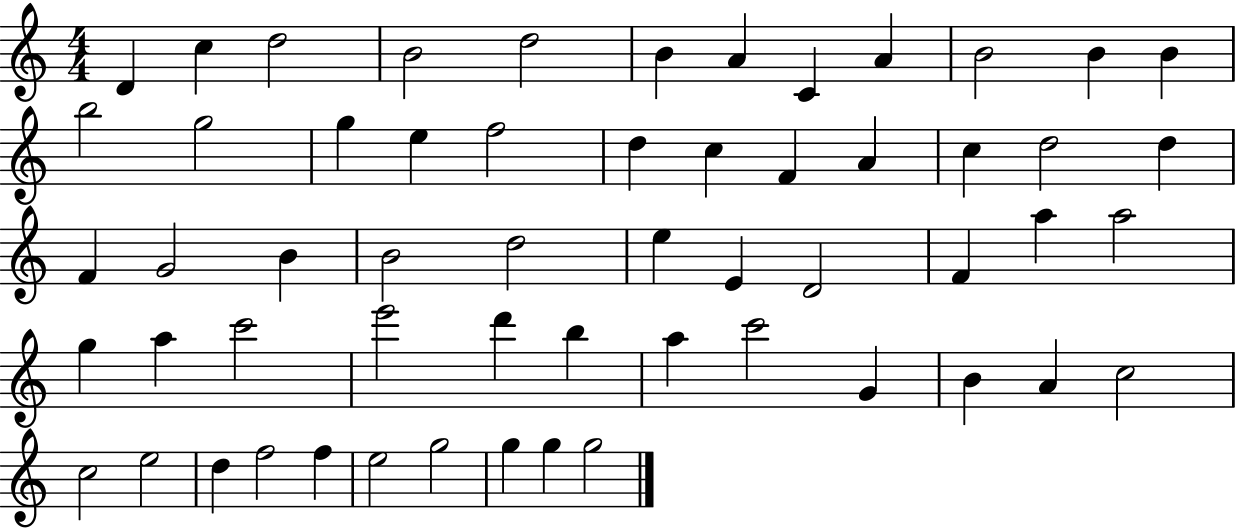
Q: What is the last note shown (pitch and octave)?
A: G5